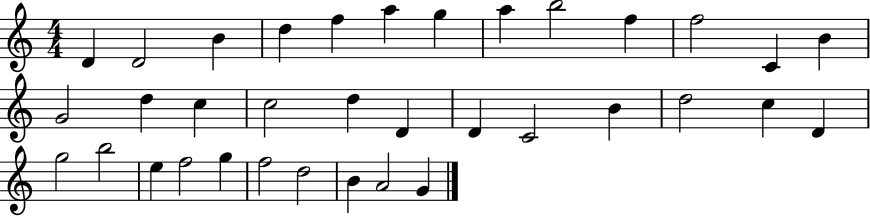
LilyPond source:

{
  \clef treble
  \numericTimeSignature
  \time 4/4
  \key c \major
  d'4 d'2 b'4 | d''4 f''4 a''4 g''4 | a''4 b''2 f''4 | f''2 c'4 b'4 | \break g'2 d''4 c''4 | c''2 d''4 d'4 | d'4 c'2 b'4 | d''2 c''4 d'4 | \break g''2 b''2 | e''4 f''2 g''4 | f''2 d''2 | b'4 a'2 g'4 | \break \bar "|."
}